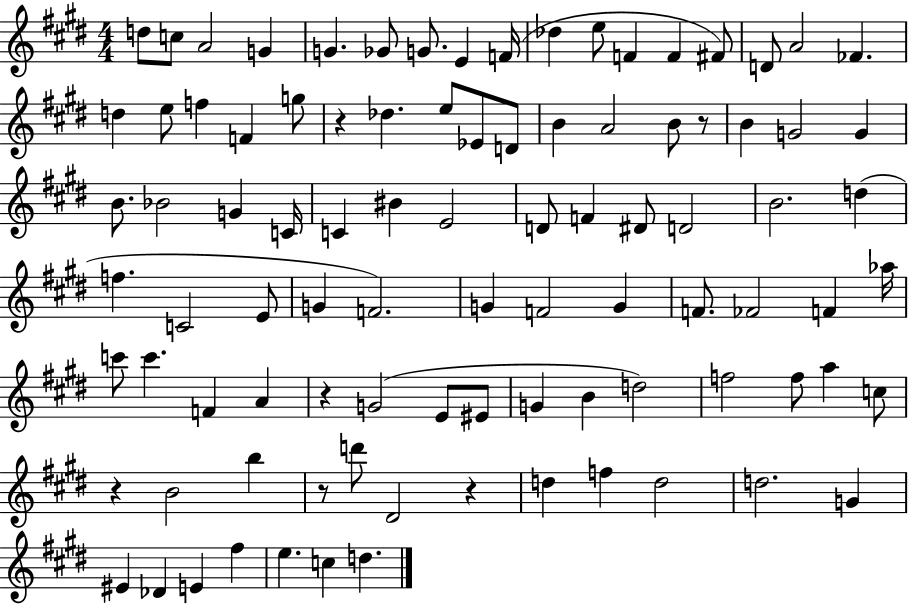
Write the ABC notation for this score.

X:1
T:
M:4/4
L:1/8
K:E
=d =c A4 =G2 | =G3 _G =G3/2 E2 (=F/2 | _d2 e =F2 =F2 ^F) | =D A4 _F3 |
=d2 e =f2 =F2 =g | z2 _d3 e _E =D | B2 A4 B z | B2 =G4 =G2 |
B3/2 _B4 =G2 =C/2 | =C2 ^B2 E4 | =D =F2 ^D =D4 | B6 (=d2 |
=f3 =C4 E | =G2 =F6) | =G2 =F4 =G2 | =F3/2 _F4 =F2 _a/2 |
=c' =c'3 =F2 A2 | z2 (=G4 E ^E | =G2 B2 =d4) | =f4 =f a2 =c |
z2 B4 b2 | z =d' ^D4 z2 | =d2 =f2 =d4 | =d6 =G2 |
^E2 _D2 =E2 f2 | e3 =c2 =d3 |]